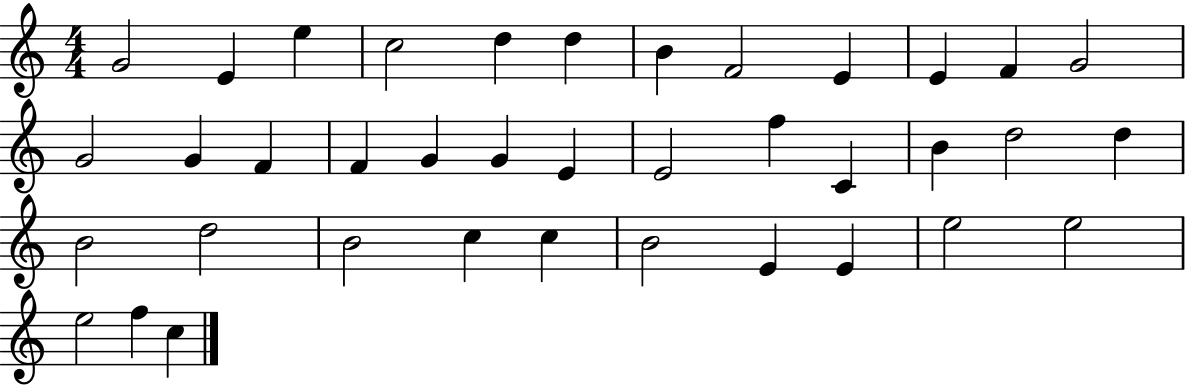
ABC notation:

X:1
T:
M:4/4
L:1/8
K:C
G4 E2 e2 | c4 d2 d2 | B2 F4 E2 | E2 F2 G4 |
G4 G2 F2 | F2 G2 G2 E2 | E4 f2 C2 | B2 d4 d2 |
B4 d4 | B4 c2 c2 | B4 E2 E2 | e4 e4 |
e4 f2 c2 |]